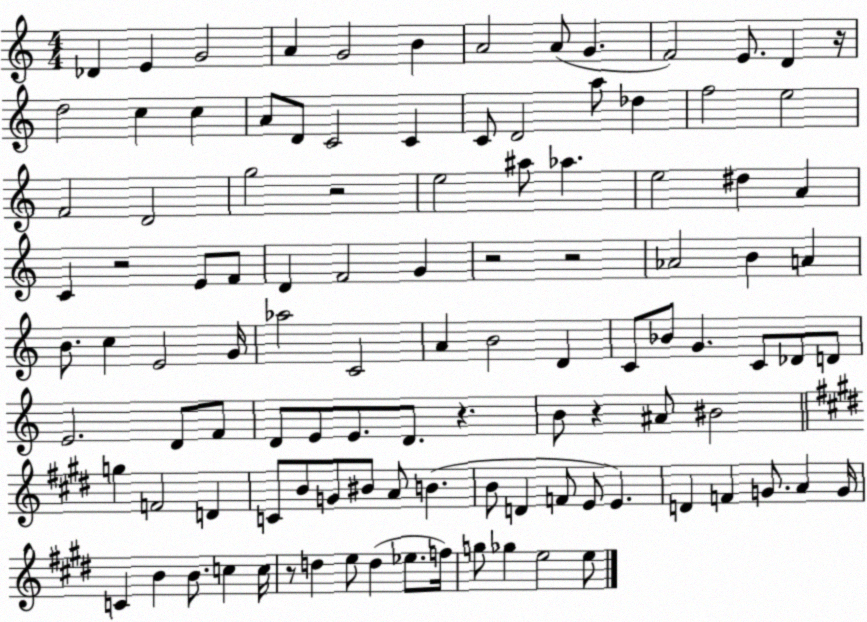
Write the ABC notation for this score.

X:1
T:
M:4/4
L:1/8
K:C
_D2 E2 G4 | A2 G4 B2 | A4 (A G3 | F4) E3/2 D2 z/2 |
d4 c2 c2 | A D C4 C2 | C D4 a _d2 | f4 e4 |
F4 D4 | g4 z4 | e4 ^a _a3 | e4 ^d2 A2 |
C2 z4 E F | D2 F4 G2 | z4 z4 | _A4 B2 =A2 |
B3/2 c2 E4 G/2 | _a4 C4 | A2 B4 D2 | C _B G3 C _D =D |
E6 D F | D E E3/2 D3/2 z3 | B z2 ^A ^B4 ||
K:E
=g2 =F4 =D2 | =C B =G ^B A (=B3 | B =D2 =F E E3) | =D2 =F2 =G3/2 A2 =G/2 |
=C2 B2 B3/2 =c2 =c/2 | z =d2 e (=d2 _e3/2 =f/2) | =g _g2 e4 e |]